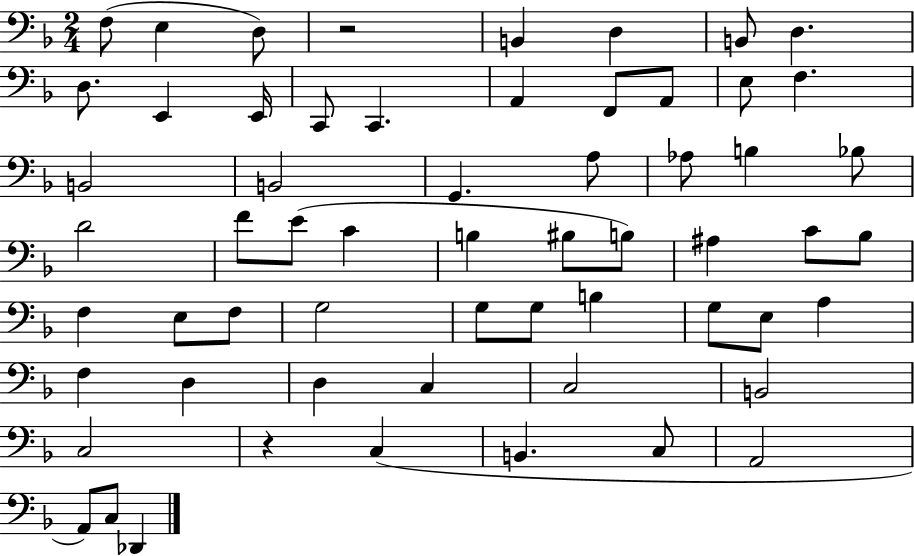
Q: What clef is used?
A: bass